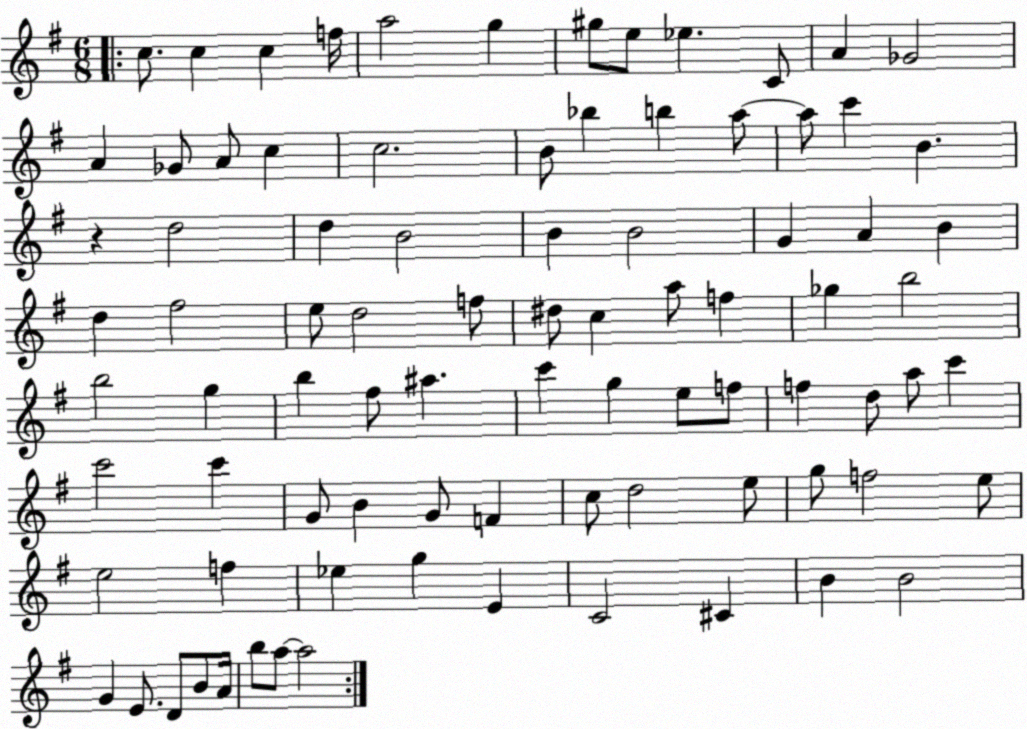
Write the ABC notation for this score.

X:1
T:
M:6/8
L:1/8
K:G
|: c3/2 c2 c2 =f/2 | a4 g2 | ^g e _e3 C | A2 _G4 |
A2 _G A c2 | c6 | B _b2 =b2 a- | a c'2 B3 |
z2 d4 | d2 B4 | B2 B4 | G2 A2 B2 |
d2 f4 | e d4 =f | ^d c2 a =f2 | _g2 b4 |
b4 g2 | b2 f ^a3 | c'2 g2 e =f | =f2 d a c'2 |
c'4 c'2 | G B2 G =F2 | c d4 e | g =f4 e |
e4 =f2 | _e2 g2 =E2 | C4 ^C2 | B2 B4 |
G2 E3/2 D B A/2 | b a- a4 :|